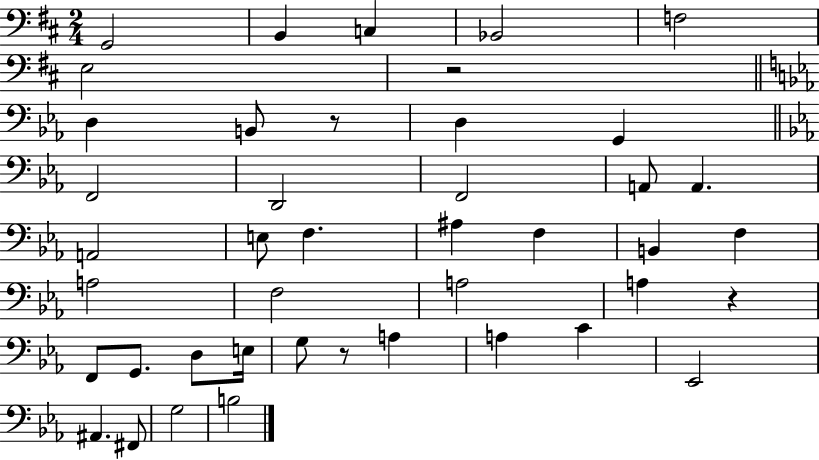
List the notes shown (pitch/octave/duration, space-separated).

G2/h B2/q C3/q Bb2/h F3/h E3/h R/h D3/q B2/e R/e D3/q G2/q F2/h D2/h F2/h A2/e A2/q. A2/h E3/e F3/q. A#3/q F3/q B2/q F3/q A3/h F3/h A3/h A3/q R/q F2/e G2/e. D3/e E3/s G3/e R/e A3/q A3/q C4/q Eb2/h A#2/q. F#2/e G3/h B3/h